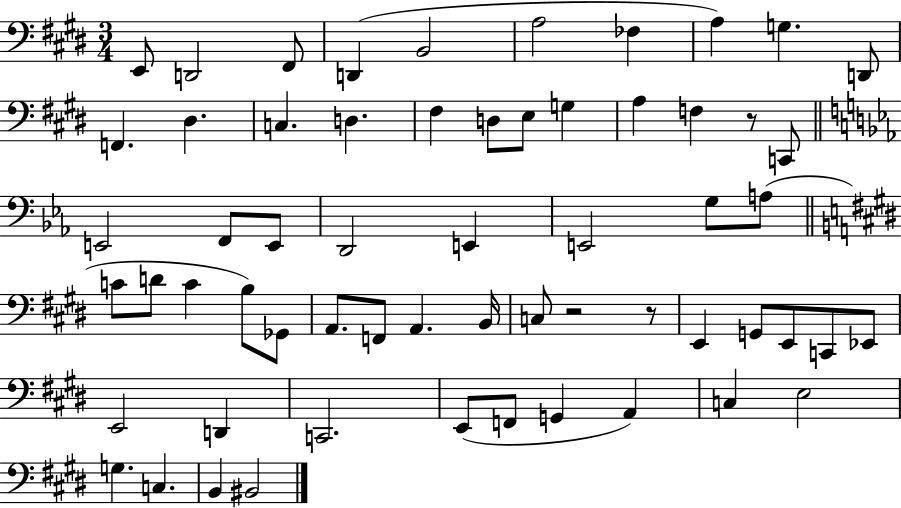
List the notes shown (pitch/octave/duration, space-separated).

E2/e D2/h F#2/e D2/q B2/h A3/h Fb3/q A3/q G3/q. D2/e F2/q. D#3/q. C3/q. D3/q. F#3/q D3/e E3/e G3/q A3/q F3/q R/e C2/e E2/h F2/e E2/e D2/h E2/q E2/h G3/e A3/e C4/e D4/e C4/q B3/e Gb2/e A2/e. F2/e A2/q. B2/s C3/e R/h R/e E2/q G2/e E2/e C2/e Eb2/e E2/h D2/q C2/h. E2/e F2/e G2/q A2/q C3/q E3/h G3/q. C3/q. B2/q B#2/h